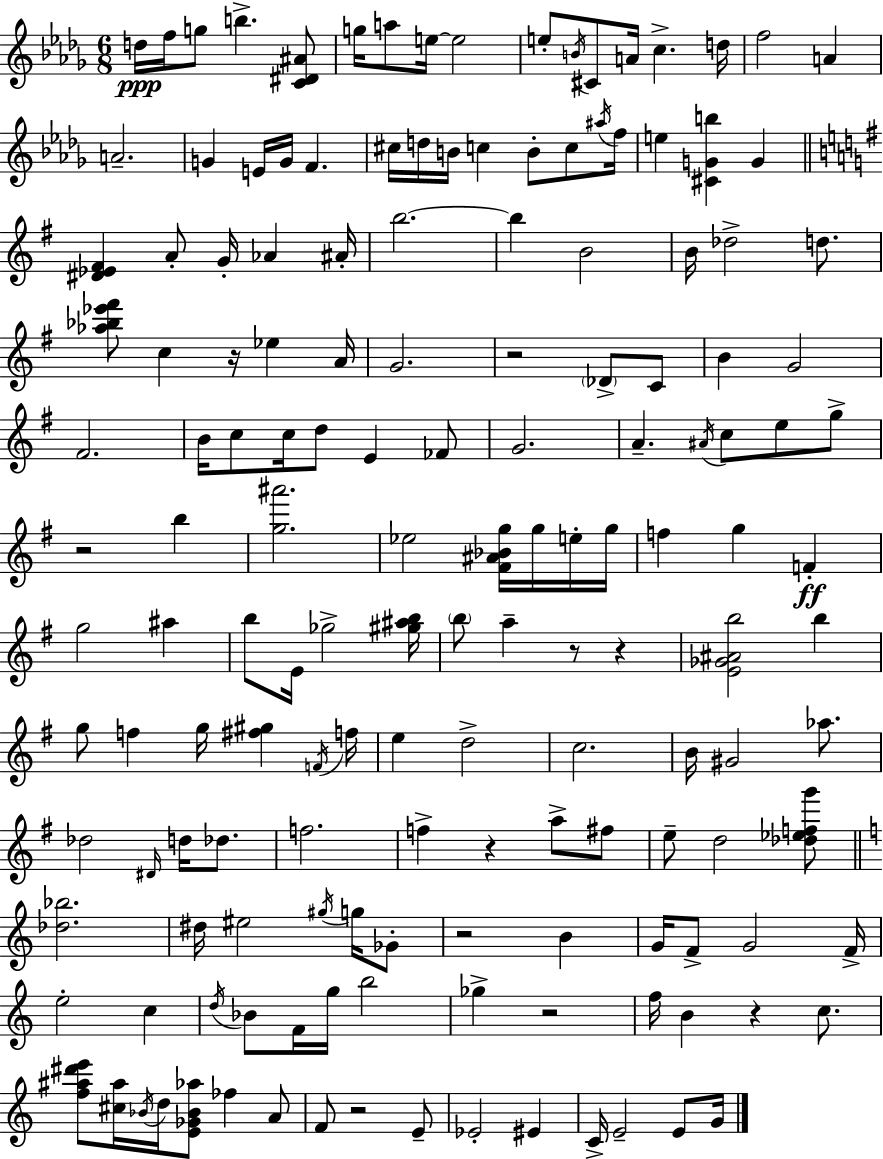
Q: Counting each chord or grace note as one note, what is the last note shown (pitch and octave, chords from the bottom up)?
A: G4